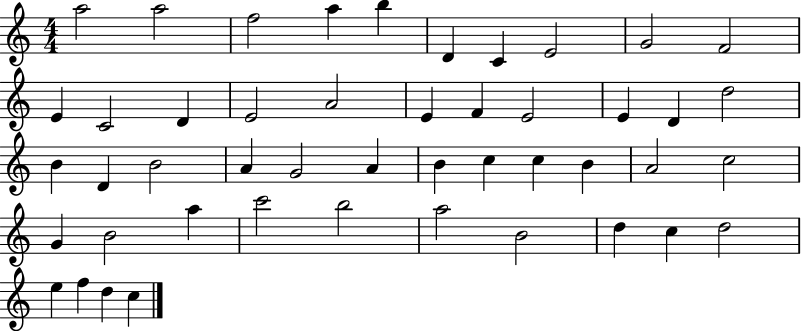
X:1
T:
M:4/4
L:1/8
K:C
a4 a4 | f4 a2 b2 | D2 C2 E4 | G4 F4 |
E2 C4 D2 | E4 A4 | E2 F2 E4 | E2 D2 d4 |
B2 D2 B4 | A2 G4 A2 | B2 c2 c2 B2 | A4 c4 |
G2 B4 a2 | c'4 b4 | a4 B4 | d2 c2 d4 |
e2 f2 d2 c2 |]